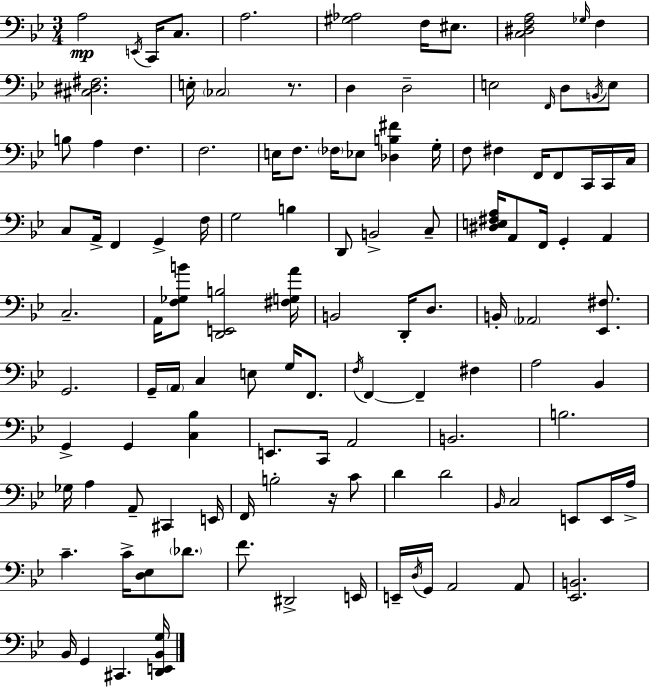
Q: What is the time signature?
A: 3/4